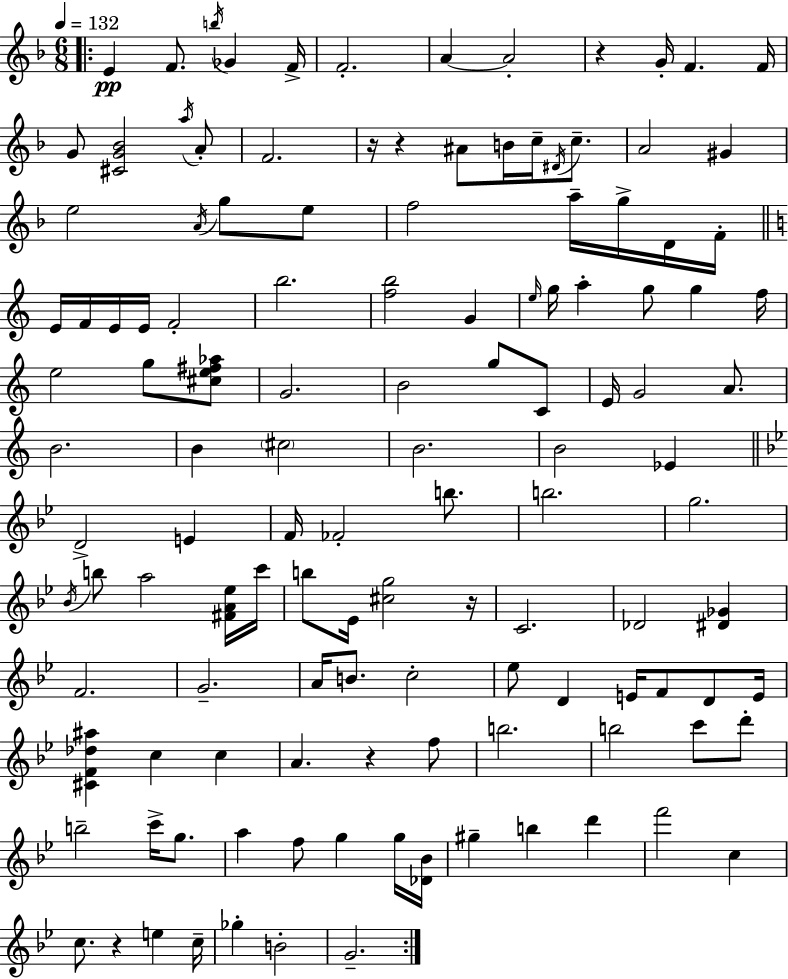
E4/q F4/e. {B5/s} Gb4/q F4/s F4/h. A4/q A4/h R/q G4/s F4/q. F4/s G4/e [C#4,G4,Bb4]/h {A5/s} A4/e F4/h. R/s R/q A#4/e B4/s C5/s {D#4/s} C5/e. A4/h G#4/q E5/h {A4/s} G5/e E5/e F5/h A5/s G5/s D4/s F4/s E4/s F4/s E4/s E4/s F4/h B5/h. [F5,B5]/h G4/q {E5/s} G5/s A5/q G5/e G5/q F5/s E5/h G5/e [C#5,E5,F#5,Ab5]/e G4/h. B4/h G5/e C4/e E4/s G4/h A4/e. B4/h. B4/q C#5/h B4/h. B4/h Eb4/q D4/h E4/q F4/s Fb4/h B5/e. B5/h. G5/h. {Bb4/s} B5/e A5/h [F#4,A4,Eb5]/s C6/s B5/e Eb4/s [C#5,G5]/h R/s C4/h. Db4/h [D#4,Gb4]/q F4/h. G4/h. A4/s B4/e. C5/h Eb5/e D4/q E4/s F4/e D4/e E4/s [C#4,F4,Db5,A#5]/q C5/q C5/q A4/q. R/q F5/e B5/h. B5/h C6/e D6/e B5/h C6/s G5/e. A5/q F5/e G5/q G5/s [Db4,Bb4]/s G#5/q B5/q D6/q F6/h C5/q C5/e. R/q E5/q C5/s Gb5/q B4/h G4/h.